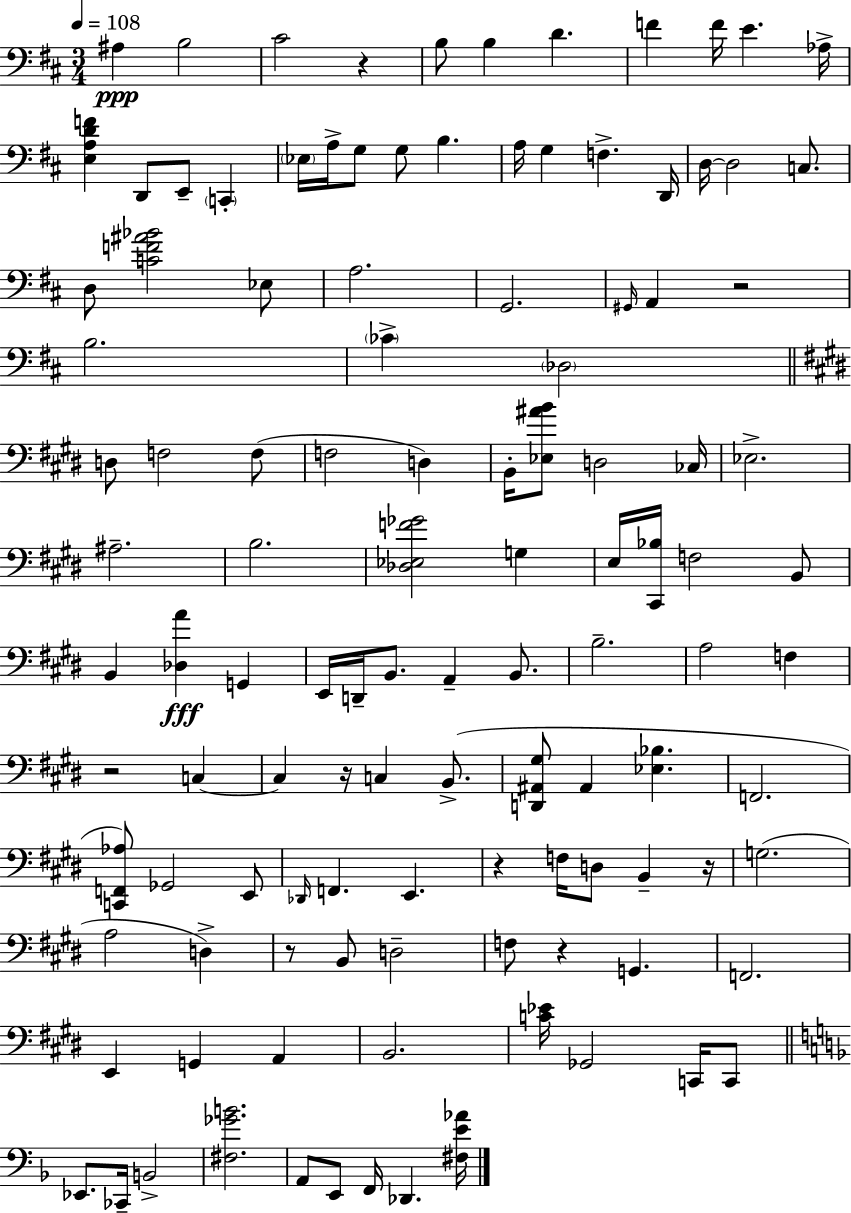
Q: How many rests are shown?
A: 8